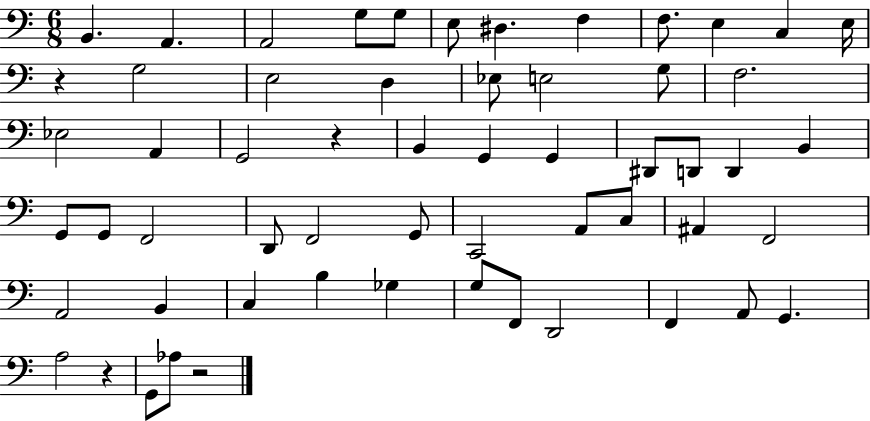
X:1
T:
M:6/8
L:1/8
K:C clef=bass
B,,3 A,,3 | A,,4 G, G, | E, ^D,3 F,2 | F,3/2 E,2 C,2 E,/2 |
z2 G,4 | E,4 D,2 | _E, =E,4 G, | F,6 |
_E,4 A,,2 | G,,4 z2 | B,,2 G,,2 G,,2 | ^D,, =D,, =D,,2 B,,2 |
G,, G,, F,,4 | D,, F,,4 G,, | C,,4 A,, C, | ^A,,2 F,,4 |
A,,4 B,,2 | C,2 B,2 _G,2 | G, F,, D,,4 | F,,2 A,, G,,3 |
A,4 z2 | G,, _A, z4 |]